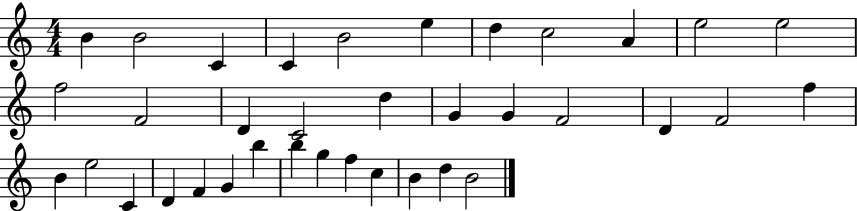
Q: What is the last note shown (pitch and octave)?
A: B4